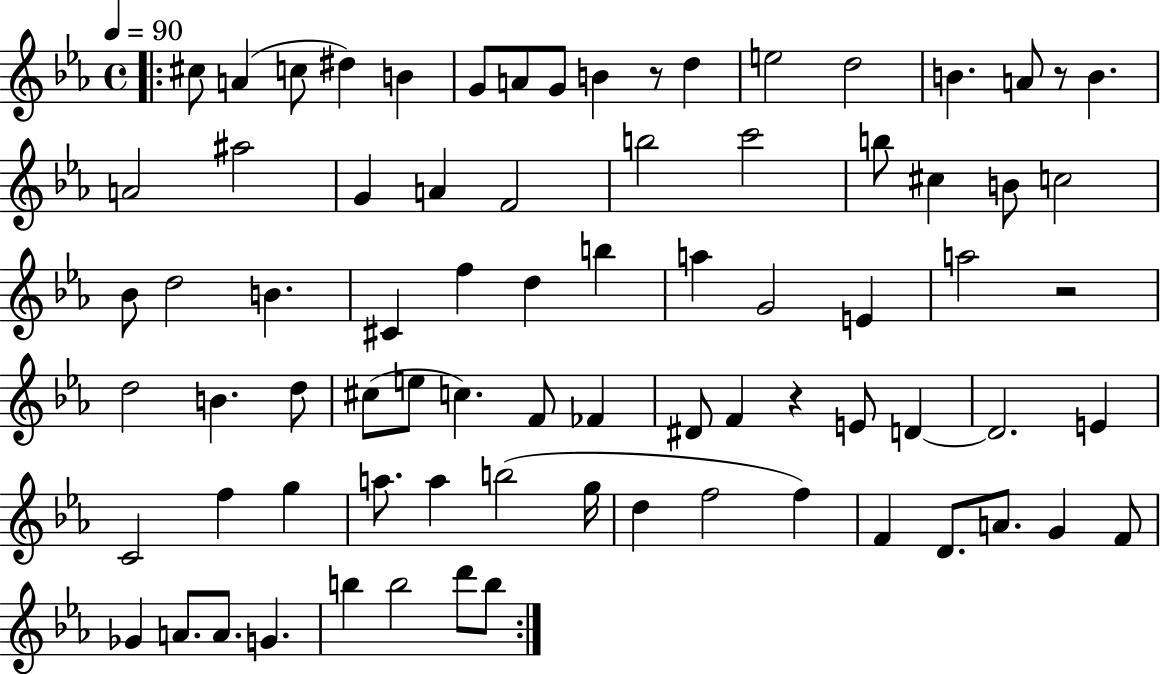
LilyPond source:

{
  \clef treble
  \time 4/4
  \defaultTimeSignature
  \key ees \major
  \tempo 4 = 90
  \repeat volta 2 { \bar ".|:" cis''8 a'4( c''8 dis''4) b'4 | g'8 a'8 g'8 b'4 r8 d''4 | e''2 d''2 | b'4. a'8 r8 b'4. | \break a'2 ais''2 | g'4 a'4 f'2 | b''2 c'''2 | b''8 cis''4 b'8 c''2 | \break bes'8 d''2 b'4. | cis'4 f''4 d''4 b''4 | a''4 g'2 e'4 | a''2 r2 | \break d''2 b'4. d''8 | cis''8( e''8 c''4.) f'8 fes'4 | dis'8 f'4 r4 e'8 d'4~ | d'2. e'4 | \break c'2 f''4 g''4 | a''8. a''4 b''2( g''16 | d''4 f''2 f''4) | f'4 d'8. a'8. g'4 f'8 | \break ges'4 a'8. a'8. g'4. | b''4 b''2 d'''8 b''8 | }
}